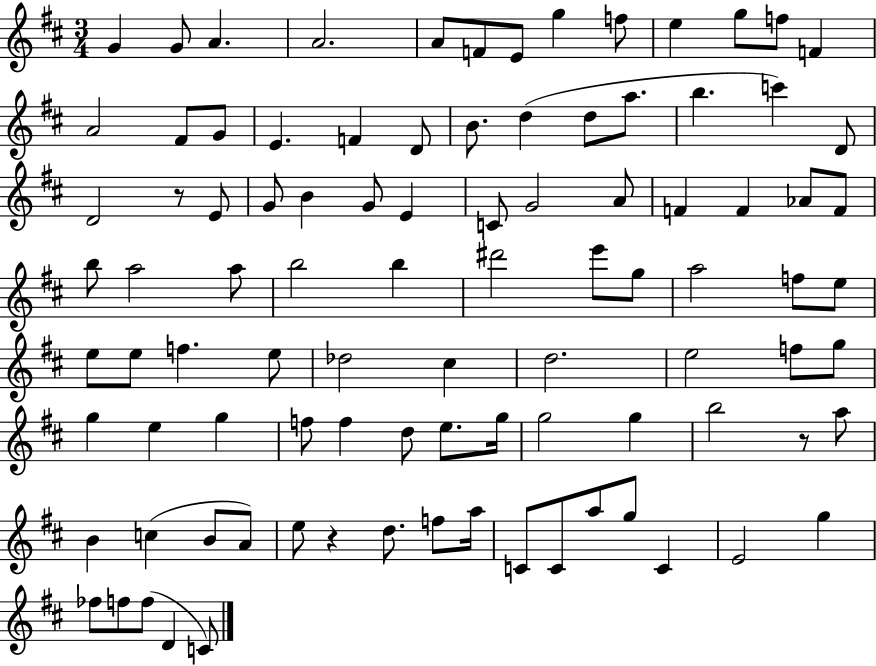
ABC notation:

X:1
T:
M:3/4
L:1/8
K:D
G2 G A3 | A6 | A =F E g2 =f | e2 g =f =F2 |
A4 F G | E3 =F2 D | B3/2 (d2 d a3/2 | b3 =c'2) D |
D4 z E | G B2 G E2 | =C G4 A | =F2 =F2 _A =F |
b a4 a | b4 b2 | ^d'4 e' g | a4 =f e |
e e =f3 e | _d4 c2 | d6 | e4 =f g |
g2 e2 g2 | =f =f2 d e3/2 g/2 | g4 g2 | b4 z a |
B2 (=c2 B A) | e z2 d3/2 =f a/2 | =C =C a g =C2 | E4 g2 |
_f =f (=f D2 =C) |]